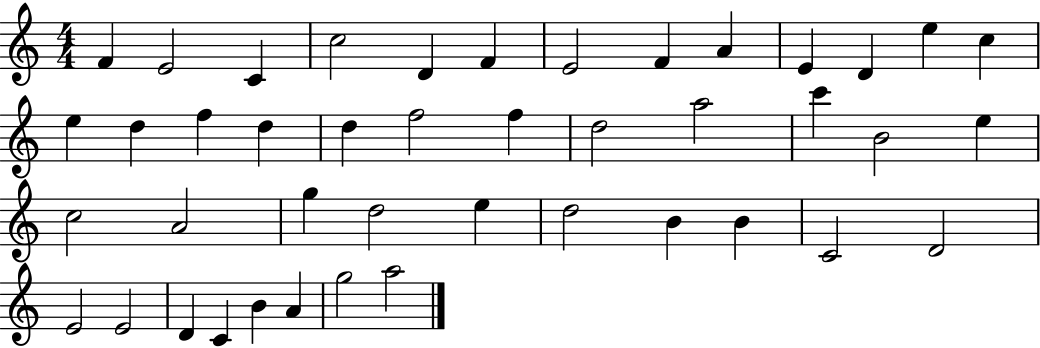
{
  \clef treble
  \numericTimeSignature
  \time 4/4
  \key c \major
  f'4 e'2 c'4 | c''2 d'4 f'4 | e'2 f'4 a'4 | e'4 d'4 e''4 c''4 | \break e''4 d''4 f''4 d''4 | d''4 f''2 f''4 | d''2 a''2 | c'''4 b'2 e''4 | \break c''2 a'2 | g''4 d''2 e''4 | d''2 b'4 b'4 | c'2 d'2 | \break e'2 e'2 | d'4 c'4 b'4 a'4 | g''2 a''2 | \bar "|."
}